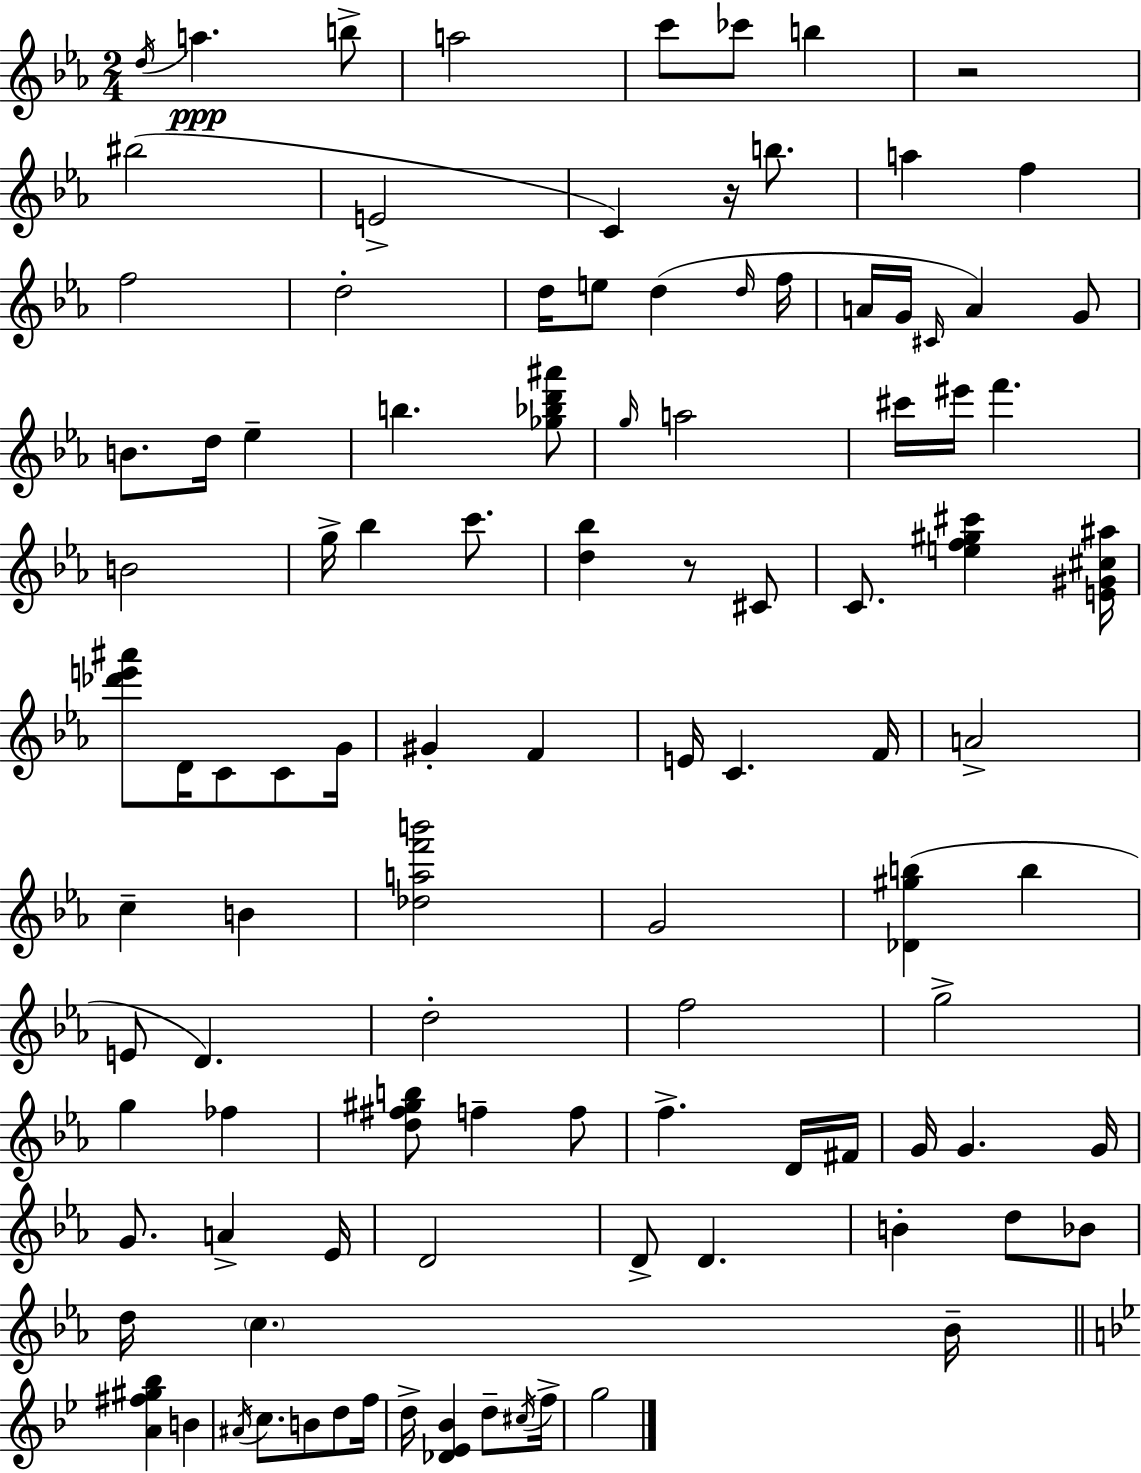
{
  \clef treble
  \numericTimeSignature
  \time 2/4
  \key ees \major
  \acciaccatura { d''16 }\ppp a''4. b''8-> | a''2 | c'''8 ces'''8 b''4 | r2 | \break bis''2( | e'2-> | c'4) r16 b''8. | a''4 f''4 | \break f''2 | d''2-. | d''16 e''8 d''4( \grace { d''16 } f''16 | a'16 g'16 \grace { cis'16 }) a'4 g'8 | \break b'8. d''16 ees''4-- | b''4. <ges'' bes'' d''' ais'''>8 | \grace { g''16 } a''2 | cis'''16 eis'''16 f'''4. | \break b'2 | g''16-> bes''4 c'''8. | <d'' bes''>4 r8 cis'8 | c'8. <e'' f'' gis'' cis'''>4 <e' gis' cis'' ais''>16 | \break <des''' e''' ais'''>8 d'16 c'8 c'8 g'16 | gis'4-. f'4 | e'16 c'4. f'16 | a'2-> | \break c''4-- b'4 | <des'' a'' f''' b'''>2 | g'2 | <des' gis'' b''>4( b''4 | \break e'8 d'4.) | d''2-. | f''2 | g''2-> | \break g''4 fes''4 | <d'' fis'' gis'' b''>8 f''4-- f''8 | f''4.-> d'16 fis'16 | g'16 g'4. g'16 | \break g'8. a'4-> ees'16 | d'2 | d'8-> d'4. | b'4-. d''8 bes'8 | \break d''16 \parenthesize c''4. bes'16-- | \bar "||" \break \key bes \major <a' fis'' gis'' bes''>4 b'4 | \acciaccatura { ais'16 } c''8. b'8 d''8 f''16 | d''16-> <des' ees' bes'>4 d''8-- \acciaccatura { cis''16 } f''16-> | g''2 | \break \bar "|."
}